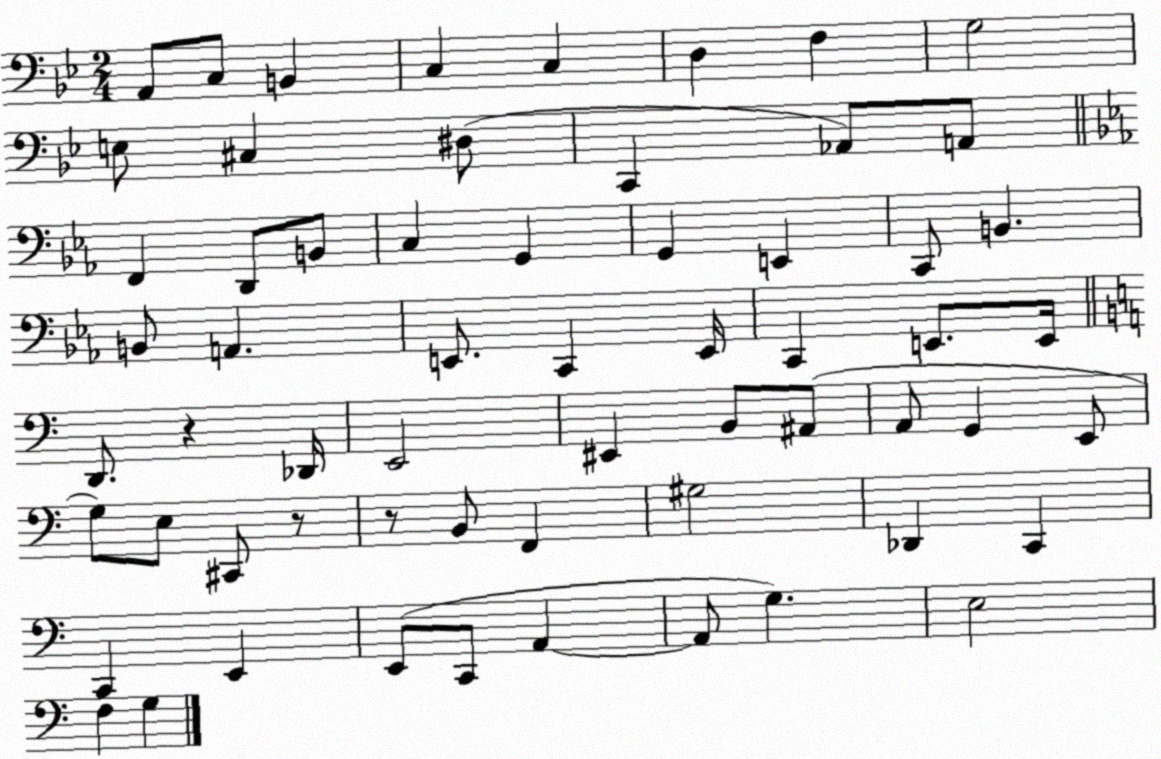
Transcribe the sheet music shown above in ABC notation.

X:1
T:
M:2/4
L:1/8
K:Bb clef=bass
A,, C, =B,,2 | C,2 C,2 | D,2 F,2 | G,4 |
=E, ^C,2 (^D, | C,,2 _A,,) =A,, ||
K:Eb clef=bass
F,,2 D,, =B,, | C,2 G,,2 | G,,2 =E,,2 | C,, =B,,3 |
=B,, =A,,3 | =E,,3/2 C,,2 =E,,/2 | C,,2 =E,,3/2 =E,,/2 ||
K:C clef=bass
D,,3/2 z2 _D,,/2 | E,,4 | ^E,,2 B,, (^A,, | A,, G,,2 E,, |
G,) E, ^C,, z | z B,, F,,2 | ^G,4 | _D,,2 C,,2 |
C,,2 E,,2 | (E,, C,, A,,2- | A,, G,3) | E,4 |
F,2 G,2 |]